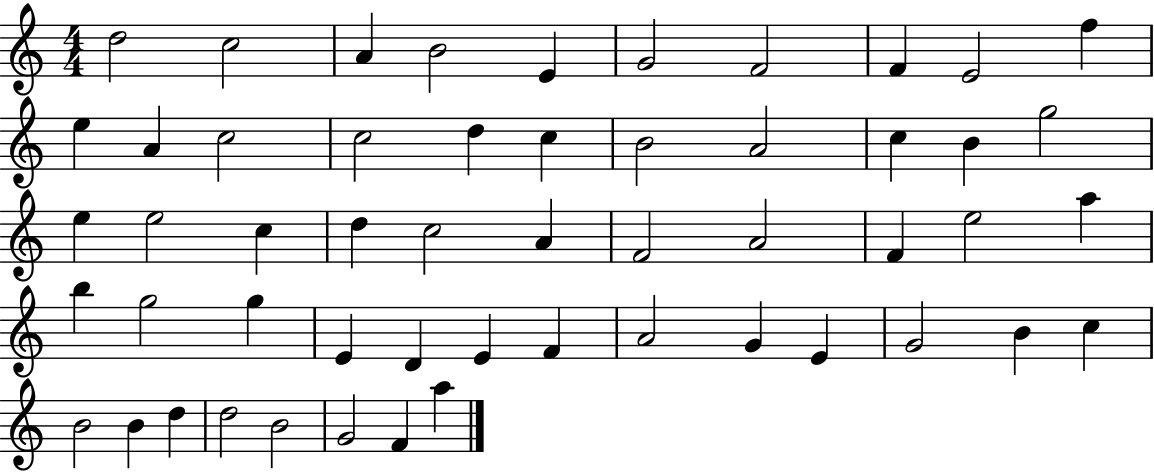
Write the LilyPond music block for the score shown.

{
  \clef treble
  \numericTimeSignature
  \time 4/4
  \key c \major
  d''2 c''2 | a'4 b'2 e'4 | g'2 f'2 | f'4 e'2 f''4 | \break e''4 a'4 c''2 | c''2 d''4 c''4 | b'2 a'2 | c''4 b'4 g''2 | \break e''4 e''2 c''4 | d''4 c''2 a'4 | f'2 a'2 | f'4 e''2 a''4 | \break b''4 g''2 g''4 | e'4 d'4 e'4 f'4 | a'2 g'4 e'4 | g'2 b'4 c''4 | \break b'2 b'4 d''4 | d''2 b'2 | g'2 f'4 a''4 | \bar "|."
}